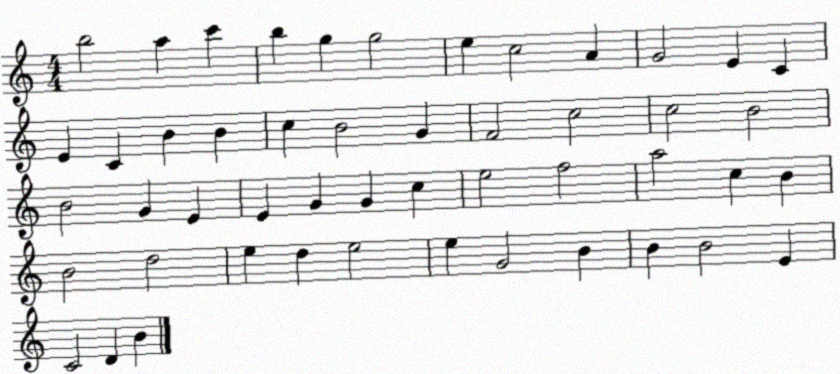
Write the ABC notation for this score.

X:1
T:
M:4/4
L:1/8
K:C
b4 a2 c'2 | b2 g2 g4 | e2 c4 A2 | G4 E2 C2 |
E2 C2 B2 B2 | c2 B4 G2 | F4 c4 | c4 B4 |
B4 G2 E2 | E2 G2 G2 c2 | e4 f4 | a4 c2 B2 |
B4 d4 | e2 d2 e4 | e2 G4 B2 | B2 B4 E2 |
C4 D2 B2 |]